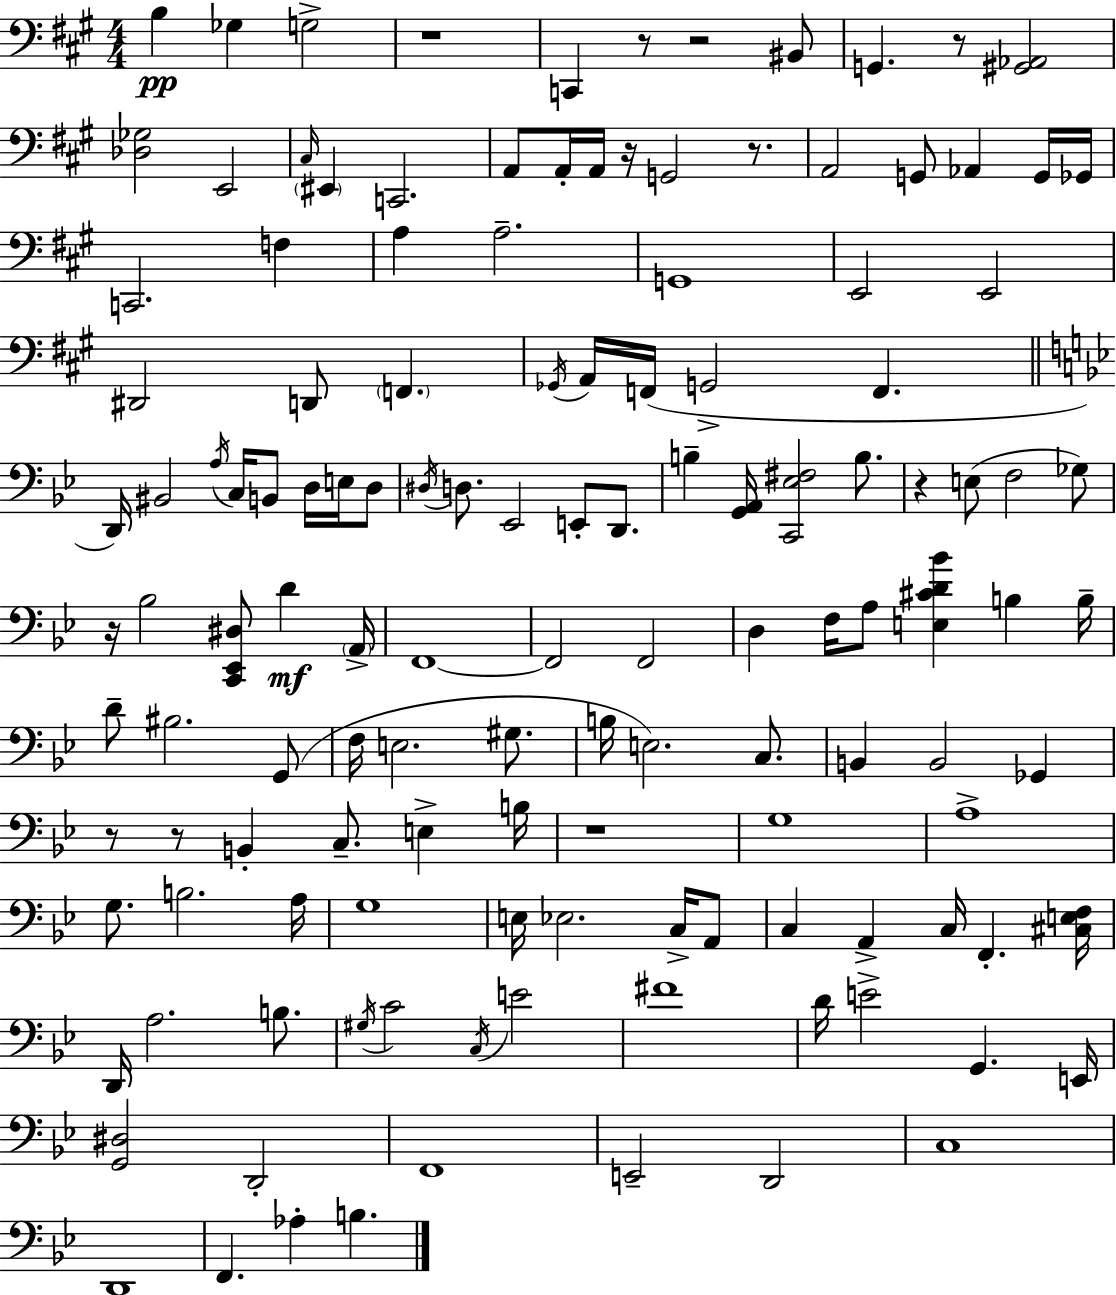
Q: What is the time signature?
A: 4/4